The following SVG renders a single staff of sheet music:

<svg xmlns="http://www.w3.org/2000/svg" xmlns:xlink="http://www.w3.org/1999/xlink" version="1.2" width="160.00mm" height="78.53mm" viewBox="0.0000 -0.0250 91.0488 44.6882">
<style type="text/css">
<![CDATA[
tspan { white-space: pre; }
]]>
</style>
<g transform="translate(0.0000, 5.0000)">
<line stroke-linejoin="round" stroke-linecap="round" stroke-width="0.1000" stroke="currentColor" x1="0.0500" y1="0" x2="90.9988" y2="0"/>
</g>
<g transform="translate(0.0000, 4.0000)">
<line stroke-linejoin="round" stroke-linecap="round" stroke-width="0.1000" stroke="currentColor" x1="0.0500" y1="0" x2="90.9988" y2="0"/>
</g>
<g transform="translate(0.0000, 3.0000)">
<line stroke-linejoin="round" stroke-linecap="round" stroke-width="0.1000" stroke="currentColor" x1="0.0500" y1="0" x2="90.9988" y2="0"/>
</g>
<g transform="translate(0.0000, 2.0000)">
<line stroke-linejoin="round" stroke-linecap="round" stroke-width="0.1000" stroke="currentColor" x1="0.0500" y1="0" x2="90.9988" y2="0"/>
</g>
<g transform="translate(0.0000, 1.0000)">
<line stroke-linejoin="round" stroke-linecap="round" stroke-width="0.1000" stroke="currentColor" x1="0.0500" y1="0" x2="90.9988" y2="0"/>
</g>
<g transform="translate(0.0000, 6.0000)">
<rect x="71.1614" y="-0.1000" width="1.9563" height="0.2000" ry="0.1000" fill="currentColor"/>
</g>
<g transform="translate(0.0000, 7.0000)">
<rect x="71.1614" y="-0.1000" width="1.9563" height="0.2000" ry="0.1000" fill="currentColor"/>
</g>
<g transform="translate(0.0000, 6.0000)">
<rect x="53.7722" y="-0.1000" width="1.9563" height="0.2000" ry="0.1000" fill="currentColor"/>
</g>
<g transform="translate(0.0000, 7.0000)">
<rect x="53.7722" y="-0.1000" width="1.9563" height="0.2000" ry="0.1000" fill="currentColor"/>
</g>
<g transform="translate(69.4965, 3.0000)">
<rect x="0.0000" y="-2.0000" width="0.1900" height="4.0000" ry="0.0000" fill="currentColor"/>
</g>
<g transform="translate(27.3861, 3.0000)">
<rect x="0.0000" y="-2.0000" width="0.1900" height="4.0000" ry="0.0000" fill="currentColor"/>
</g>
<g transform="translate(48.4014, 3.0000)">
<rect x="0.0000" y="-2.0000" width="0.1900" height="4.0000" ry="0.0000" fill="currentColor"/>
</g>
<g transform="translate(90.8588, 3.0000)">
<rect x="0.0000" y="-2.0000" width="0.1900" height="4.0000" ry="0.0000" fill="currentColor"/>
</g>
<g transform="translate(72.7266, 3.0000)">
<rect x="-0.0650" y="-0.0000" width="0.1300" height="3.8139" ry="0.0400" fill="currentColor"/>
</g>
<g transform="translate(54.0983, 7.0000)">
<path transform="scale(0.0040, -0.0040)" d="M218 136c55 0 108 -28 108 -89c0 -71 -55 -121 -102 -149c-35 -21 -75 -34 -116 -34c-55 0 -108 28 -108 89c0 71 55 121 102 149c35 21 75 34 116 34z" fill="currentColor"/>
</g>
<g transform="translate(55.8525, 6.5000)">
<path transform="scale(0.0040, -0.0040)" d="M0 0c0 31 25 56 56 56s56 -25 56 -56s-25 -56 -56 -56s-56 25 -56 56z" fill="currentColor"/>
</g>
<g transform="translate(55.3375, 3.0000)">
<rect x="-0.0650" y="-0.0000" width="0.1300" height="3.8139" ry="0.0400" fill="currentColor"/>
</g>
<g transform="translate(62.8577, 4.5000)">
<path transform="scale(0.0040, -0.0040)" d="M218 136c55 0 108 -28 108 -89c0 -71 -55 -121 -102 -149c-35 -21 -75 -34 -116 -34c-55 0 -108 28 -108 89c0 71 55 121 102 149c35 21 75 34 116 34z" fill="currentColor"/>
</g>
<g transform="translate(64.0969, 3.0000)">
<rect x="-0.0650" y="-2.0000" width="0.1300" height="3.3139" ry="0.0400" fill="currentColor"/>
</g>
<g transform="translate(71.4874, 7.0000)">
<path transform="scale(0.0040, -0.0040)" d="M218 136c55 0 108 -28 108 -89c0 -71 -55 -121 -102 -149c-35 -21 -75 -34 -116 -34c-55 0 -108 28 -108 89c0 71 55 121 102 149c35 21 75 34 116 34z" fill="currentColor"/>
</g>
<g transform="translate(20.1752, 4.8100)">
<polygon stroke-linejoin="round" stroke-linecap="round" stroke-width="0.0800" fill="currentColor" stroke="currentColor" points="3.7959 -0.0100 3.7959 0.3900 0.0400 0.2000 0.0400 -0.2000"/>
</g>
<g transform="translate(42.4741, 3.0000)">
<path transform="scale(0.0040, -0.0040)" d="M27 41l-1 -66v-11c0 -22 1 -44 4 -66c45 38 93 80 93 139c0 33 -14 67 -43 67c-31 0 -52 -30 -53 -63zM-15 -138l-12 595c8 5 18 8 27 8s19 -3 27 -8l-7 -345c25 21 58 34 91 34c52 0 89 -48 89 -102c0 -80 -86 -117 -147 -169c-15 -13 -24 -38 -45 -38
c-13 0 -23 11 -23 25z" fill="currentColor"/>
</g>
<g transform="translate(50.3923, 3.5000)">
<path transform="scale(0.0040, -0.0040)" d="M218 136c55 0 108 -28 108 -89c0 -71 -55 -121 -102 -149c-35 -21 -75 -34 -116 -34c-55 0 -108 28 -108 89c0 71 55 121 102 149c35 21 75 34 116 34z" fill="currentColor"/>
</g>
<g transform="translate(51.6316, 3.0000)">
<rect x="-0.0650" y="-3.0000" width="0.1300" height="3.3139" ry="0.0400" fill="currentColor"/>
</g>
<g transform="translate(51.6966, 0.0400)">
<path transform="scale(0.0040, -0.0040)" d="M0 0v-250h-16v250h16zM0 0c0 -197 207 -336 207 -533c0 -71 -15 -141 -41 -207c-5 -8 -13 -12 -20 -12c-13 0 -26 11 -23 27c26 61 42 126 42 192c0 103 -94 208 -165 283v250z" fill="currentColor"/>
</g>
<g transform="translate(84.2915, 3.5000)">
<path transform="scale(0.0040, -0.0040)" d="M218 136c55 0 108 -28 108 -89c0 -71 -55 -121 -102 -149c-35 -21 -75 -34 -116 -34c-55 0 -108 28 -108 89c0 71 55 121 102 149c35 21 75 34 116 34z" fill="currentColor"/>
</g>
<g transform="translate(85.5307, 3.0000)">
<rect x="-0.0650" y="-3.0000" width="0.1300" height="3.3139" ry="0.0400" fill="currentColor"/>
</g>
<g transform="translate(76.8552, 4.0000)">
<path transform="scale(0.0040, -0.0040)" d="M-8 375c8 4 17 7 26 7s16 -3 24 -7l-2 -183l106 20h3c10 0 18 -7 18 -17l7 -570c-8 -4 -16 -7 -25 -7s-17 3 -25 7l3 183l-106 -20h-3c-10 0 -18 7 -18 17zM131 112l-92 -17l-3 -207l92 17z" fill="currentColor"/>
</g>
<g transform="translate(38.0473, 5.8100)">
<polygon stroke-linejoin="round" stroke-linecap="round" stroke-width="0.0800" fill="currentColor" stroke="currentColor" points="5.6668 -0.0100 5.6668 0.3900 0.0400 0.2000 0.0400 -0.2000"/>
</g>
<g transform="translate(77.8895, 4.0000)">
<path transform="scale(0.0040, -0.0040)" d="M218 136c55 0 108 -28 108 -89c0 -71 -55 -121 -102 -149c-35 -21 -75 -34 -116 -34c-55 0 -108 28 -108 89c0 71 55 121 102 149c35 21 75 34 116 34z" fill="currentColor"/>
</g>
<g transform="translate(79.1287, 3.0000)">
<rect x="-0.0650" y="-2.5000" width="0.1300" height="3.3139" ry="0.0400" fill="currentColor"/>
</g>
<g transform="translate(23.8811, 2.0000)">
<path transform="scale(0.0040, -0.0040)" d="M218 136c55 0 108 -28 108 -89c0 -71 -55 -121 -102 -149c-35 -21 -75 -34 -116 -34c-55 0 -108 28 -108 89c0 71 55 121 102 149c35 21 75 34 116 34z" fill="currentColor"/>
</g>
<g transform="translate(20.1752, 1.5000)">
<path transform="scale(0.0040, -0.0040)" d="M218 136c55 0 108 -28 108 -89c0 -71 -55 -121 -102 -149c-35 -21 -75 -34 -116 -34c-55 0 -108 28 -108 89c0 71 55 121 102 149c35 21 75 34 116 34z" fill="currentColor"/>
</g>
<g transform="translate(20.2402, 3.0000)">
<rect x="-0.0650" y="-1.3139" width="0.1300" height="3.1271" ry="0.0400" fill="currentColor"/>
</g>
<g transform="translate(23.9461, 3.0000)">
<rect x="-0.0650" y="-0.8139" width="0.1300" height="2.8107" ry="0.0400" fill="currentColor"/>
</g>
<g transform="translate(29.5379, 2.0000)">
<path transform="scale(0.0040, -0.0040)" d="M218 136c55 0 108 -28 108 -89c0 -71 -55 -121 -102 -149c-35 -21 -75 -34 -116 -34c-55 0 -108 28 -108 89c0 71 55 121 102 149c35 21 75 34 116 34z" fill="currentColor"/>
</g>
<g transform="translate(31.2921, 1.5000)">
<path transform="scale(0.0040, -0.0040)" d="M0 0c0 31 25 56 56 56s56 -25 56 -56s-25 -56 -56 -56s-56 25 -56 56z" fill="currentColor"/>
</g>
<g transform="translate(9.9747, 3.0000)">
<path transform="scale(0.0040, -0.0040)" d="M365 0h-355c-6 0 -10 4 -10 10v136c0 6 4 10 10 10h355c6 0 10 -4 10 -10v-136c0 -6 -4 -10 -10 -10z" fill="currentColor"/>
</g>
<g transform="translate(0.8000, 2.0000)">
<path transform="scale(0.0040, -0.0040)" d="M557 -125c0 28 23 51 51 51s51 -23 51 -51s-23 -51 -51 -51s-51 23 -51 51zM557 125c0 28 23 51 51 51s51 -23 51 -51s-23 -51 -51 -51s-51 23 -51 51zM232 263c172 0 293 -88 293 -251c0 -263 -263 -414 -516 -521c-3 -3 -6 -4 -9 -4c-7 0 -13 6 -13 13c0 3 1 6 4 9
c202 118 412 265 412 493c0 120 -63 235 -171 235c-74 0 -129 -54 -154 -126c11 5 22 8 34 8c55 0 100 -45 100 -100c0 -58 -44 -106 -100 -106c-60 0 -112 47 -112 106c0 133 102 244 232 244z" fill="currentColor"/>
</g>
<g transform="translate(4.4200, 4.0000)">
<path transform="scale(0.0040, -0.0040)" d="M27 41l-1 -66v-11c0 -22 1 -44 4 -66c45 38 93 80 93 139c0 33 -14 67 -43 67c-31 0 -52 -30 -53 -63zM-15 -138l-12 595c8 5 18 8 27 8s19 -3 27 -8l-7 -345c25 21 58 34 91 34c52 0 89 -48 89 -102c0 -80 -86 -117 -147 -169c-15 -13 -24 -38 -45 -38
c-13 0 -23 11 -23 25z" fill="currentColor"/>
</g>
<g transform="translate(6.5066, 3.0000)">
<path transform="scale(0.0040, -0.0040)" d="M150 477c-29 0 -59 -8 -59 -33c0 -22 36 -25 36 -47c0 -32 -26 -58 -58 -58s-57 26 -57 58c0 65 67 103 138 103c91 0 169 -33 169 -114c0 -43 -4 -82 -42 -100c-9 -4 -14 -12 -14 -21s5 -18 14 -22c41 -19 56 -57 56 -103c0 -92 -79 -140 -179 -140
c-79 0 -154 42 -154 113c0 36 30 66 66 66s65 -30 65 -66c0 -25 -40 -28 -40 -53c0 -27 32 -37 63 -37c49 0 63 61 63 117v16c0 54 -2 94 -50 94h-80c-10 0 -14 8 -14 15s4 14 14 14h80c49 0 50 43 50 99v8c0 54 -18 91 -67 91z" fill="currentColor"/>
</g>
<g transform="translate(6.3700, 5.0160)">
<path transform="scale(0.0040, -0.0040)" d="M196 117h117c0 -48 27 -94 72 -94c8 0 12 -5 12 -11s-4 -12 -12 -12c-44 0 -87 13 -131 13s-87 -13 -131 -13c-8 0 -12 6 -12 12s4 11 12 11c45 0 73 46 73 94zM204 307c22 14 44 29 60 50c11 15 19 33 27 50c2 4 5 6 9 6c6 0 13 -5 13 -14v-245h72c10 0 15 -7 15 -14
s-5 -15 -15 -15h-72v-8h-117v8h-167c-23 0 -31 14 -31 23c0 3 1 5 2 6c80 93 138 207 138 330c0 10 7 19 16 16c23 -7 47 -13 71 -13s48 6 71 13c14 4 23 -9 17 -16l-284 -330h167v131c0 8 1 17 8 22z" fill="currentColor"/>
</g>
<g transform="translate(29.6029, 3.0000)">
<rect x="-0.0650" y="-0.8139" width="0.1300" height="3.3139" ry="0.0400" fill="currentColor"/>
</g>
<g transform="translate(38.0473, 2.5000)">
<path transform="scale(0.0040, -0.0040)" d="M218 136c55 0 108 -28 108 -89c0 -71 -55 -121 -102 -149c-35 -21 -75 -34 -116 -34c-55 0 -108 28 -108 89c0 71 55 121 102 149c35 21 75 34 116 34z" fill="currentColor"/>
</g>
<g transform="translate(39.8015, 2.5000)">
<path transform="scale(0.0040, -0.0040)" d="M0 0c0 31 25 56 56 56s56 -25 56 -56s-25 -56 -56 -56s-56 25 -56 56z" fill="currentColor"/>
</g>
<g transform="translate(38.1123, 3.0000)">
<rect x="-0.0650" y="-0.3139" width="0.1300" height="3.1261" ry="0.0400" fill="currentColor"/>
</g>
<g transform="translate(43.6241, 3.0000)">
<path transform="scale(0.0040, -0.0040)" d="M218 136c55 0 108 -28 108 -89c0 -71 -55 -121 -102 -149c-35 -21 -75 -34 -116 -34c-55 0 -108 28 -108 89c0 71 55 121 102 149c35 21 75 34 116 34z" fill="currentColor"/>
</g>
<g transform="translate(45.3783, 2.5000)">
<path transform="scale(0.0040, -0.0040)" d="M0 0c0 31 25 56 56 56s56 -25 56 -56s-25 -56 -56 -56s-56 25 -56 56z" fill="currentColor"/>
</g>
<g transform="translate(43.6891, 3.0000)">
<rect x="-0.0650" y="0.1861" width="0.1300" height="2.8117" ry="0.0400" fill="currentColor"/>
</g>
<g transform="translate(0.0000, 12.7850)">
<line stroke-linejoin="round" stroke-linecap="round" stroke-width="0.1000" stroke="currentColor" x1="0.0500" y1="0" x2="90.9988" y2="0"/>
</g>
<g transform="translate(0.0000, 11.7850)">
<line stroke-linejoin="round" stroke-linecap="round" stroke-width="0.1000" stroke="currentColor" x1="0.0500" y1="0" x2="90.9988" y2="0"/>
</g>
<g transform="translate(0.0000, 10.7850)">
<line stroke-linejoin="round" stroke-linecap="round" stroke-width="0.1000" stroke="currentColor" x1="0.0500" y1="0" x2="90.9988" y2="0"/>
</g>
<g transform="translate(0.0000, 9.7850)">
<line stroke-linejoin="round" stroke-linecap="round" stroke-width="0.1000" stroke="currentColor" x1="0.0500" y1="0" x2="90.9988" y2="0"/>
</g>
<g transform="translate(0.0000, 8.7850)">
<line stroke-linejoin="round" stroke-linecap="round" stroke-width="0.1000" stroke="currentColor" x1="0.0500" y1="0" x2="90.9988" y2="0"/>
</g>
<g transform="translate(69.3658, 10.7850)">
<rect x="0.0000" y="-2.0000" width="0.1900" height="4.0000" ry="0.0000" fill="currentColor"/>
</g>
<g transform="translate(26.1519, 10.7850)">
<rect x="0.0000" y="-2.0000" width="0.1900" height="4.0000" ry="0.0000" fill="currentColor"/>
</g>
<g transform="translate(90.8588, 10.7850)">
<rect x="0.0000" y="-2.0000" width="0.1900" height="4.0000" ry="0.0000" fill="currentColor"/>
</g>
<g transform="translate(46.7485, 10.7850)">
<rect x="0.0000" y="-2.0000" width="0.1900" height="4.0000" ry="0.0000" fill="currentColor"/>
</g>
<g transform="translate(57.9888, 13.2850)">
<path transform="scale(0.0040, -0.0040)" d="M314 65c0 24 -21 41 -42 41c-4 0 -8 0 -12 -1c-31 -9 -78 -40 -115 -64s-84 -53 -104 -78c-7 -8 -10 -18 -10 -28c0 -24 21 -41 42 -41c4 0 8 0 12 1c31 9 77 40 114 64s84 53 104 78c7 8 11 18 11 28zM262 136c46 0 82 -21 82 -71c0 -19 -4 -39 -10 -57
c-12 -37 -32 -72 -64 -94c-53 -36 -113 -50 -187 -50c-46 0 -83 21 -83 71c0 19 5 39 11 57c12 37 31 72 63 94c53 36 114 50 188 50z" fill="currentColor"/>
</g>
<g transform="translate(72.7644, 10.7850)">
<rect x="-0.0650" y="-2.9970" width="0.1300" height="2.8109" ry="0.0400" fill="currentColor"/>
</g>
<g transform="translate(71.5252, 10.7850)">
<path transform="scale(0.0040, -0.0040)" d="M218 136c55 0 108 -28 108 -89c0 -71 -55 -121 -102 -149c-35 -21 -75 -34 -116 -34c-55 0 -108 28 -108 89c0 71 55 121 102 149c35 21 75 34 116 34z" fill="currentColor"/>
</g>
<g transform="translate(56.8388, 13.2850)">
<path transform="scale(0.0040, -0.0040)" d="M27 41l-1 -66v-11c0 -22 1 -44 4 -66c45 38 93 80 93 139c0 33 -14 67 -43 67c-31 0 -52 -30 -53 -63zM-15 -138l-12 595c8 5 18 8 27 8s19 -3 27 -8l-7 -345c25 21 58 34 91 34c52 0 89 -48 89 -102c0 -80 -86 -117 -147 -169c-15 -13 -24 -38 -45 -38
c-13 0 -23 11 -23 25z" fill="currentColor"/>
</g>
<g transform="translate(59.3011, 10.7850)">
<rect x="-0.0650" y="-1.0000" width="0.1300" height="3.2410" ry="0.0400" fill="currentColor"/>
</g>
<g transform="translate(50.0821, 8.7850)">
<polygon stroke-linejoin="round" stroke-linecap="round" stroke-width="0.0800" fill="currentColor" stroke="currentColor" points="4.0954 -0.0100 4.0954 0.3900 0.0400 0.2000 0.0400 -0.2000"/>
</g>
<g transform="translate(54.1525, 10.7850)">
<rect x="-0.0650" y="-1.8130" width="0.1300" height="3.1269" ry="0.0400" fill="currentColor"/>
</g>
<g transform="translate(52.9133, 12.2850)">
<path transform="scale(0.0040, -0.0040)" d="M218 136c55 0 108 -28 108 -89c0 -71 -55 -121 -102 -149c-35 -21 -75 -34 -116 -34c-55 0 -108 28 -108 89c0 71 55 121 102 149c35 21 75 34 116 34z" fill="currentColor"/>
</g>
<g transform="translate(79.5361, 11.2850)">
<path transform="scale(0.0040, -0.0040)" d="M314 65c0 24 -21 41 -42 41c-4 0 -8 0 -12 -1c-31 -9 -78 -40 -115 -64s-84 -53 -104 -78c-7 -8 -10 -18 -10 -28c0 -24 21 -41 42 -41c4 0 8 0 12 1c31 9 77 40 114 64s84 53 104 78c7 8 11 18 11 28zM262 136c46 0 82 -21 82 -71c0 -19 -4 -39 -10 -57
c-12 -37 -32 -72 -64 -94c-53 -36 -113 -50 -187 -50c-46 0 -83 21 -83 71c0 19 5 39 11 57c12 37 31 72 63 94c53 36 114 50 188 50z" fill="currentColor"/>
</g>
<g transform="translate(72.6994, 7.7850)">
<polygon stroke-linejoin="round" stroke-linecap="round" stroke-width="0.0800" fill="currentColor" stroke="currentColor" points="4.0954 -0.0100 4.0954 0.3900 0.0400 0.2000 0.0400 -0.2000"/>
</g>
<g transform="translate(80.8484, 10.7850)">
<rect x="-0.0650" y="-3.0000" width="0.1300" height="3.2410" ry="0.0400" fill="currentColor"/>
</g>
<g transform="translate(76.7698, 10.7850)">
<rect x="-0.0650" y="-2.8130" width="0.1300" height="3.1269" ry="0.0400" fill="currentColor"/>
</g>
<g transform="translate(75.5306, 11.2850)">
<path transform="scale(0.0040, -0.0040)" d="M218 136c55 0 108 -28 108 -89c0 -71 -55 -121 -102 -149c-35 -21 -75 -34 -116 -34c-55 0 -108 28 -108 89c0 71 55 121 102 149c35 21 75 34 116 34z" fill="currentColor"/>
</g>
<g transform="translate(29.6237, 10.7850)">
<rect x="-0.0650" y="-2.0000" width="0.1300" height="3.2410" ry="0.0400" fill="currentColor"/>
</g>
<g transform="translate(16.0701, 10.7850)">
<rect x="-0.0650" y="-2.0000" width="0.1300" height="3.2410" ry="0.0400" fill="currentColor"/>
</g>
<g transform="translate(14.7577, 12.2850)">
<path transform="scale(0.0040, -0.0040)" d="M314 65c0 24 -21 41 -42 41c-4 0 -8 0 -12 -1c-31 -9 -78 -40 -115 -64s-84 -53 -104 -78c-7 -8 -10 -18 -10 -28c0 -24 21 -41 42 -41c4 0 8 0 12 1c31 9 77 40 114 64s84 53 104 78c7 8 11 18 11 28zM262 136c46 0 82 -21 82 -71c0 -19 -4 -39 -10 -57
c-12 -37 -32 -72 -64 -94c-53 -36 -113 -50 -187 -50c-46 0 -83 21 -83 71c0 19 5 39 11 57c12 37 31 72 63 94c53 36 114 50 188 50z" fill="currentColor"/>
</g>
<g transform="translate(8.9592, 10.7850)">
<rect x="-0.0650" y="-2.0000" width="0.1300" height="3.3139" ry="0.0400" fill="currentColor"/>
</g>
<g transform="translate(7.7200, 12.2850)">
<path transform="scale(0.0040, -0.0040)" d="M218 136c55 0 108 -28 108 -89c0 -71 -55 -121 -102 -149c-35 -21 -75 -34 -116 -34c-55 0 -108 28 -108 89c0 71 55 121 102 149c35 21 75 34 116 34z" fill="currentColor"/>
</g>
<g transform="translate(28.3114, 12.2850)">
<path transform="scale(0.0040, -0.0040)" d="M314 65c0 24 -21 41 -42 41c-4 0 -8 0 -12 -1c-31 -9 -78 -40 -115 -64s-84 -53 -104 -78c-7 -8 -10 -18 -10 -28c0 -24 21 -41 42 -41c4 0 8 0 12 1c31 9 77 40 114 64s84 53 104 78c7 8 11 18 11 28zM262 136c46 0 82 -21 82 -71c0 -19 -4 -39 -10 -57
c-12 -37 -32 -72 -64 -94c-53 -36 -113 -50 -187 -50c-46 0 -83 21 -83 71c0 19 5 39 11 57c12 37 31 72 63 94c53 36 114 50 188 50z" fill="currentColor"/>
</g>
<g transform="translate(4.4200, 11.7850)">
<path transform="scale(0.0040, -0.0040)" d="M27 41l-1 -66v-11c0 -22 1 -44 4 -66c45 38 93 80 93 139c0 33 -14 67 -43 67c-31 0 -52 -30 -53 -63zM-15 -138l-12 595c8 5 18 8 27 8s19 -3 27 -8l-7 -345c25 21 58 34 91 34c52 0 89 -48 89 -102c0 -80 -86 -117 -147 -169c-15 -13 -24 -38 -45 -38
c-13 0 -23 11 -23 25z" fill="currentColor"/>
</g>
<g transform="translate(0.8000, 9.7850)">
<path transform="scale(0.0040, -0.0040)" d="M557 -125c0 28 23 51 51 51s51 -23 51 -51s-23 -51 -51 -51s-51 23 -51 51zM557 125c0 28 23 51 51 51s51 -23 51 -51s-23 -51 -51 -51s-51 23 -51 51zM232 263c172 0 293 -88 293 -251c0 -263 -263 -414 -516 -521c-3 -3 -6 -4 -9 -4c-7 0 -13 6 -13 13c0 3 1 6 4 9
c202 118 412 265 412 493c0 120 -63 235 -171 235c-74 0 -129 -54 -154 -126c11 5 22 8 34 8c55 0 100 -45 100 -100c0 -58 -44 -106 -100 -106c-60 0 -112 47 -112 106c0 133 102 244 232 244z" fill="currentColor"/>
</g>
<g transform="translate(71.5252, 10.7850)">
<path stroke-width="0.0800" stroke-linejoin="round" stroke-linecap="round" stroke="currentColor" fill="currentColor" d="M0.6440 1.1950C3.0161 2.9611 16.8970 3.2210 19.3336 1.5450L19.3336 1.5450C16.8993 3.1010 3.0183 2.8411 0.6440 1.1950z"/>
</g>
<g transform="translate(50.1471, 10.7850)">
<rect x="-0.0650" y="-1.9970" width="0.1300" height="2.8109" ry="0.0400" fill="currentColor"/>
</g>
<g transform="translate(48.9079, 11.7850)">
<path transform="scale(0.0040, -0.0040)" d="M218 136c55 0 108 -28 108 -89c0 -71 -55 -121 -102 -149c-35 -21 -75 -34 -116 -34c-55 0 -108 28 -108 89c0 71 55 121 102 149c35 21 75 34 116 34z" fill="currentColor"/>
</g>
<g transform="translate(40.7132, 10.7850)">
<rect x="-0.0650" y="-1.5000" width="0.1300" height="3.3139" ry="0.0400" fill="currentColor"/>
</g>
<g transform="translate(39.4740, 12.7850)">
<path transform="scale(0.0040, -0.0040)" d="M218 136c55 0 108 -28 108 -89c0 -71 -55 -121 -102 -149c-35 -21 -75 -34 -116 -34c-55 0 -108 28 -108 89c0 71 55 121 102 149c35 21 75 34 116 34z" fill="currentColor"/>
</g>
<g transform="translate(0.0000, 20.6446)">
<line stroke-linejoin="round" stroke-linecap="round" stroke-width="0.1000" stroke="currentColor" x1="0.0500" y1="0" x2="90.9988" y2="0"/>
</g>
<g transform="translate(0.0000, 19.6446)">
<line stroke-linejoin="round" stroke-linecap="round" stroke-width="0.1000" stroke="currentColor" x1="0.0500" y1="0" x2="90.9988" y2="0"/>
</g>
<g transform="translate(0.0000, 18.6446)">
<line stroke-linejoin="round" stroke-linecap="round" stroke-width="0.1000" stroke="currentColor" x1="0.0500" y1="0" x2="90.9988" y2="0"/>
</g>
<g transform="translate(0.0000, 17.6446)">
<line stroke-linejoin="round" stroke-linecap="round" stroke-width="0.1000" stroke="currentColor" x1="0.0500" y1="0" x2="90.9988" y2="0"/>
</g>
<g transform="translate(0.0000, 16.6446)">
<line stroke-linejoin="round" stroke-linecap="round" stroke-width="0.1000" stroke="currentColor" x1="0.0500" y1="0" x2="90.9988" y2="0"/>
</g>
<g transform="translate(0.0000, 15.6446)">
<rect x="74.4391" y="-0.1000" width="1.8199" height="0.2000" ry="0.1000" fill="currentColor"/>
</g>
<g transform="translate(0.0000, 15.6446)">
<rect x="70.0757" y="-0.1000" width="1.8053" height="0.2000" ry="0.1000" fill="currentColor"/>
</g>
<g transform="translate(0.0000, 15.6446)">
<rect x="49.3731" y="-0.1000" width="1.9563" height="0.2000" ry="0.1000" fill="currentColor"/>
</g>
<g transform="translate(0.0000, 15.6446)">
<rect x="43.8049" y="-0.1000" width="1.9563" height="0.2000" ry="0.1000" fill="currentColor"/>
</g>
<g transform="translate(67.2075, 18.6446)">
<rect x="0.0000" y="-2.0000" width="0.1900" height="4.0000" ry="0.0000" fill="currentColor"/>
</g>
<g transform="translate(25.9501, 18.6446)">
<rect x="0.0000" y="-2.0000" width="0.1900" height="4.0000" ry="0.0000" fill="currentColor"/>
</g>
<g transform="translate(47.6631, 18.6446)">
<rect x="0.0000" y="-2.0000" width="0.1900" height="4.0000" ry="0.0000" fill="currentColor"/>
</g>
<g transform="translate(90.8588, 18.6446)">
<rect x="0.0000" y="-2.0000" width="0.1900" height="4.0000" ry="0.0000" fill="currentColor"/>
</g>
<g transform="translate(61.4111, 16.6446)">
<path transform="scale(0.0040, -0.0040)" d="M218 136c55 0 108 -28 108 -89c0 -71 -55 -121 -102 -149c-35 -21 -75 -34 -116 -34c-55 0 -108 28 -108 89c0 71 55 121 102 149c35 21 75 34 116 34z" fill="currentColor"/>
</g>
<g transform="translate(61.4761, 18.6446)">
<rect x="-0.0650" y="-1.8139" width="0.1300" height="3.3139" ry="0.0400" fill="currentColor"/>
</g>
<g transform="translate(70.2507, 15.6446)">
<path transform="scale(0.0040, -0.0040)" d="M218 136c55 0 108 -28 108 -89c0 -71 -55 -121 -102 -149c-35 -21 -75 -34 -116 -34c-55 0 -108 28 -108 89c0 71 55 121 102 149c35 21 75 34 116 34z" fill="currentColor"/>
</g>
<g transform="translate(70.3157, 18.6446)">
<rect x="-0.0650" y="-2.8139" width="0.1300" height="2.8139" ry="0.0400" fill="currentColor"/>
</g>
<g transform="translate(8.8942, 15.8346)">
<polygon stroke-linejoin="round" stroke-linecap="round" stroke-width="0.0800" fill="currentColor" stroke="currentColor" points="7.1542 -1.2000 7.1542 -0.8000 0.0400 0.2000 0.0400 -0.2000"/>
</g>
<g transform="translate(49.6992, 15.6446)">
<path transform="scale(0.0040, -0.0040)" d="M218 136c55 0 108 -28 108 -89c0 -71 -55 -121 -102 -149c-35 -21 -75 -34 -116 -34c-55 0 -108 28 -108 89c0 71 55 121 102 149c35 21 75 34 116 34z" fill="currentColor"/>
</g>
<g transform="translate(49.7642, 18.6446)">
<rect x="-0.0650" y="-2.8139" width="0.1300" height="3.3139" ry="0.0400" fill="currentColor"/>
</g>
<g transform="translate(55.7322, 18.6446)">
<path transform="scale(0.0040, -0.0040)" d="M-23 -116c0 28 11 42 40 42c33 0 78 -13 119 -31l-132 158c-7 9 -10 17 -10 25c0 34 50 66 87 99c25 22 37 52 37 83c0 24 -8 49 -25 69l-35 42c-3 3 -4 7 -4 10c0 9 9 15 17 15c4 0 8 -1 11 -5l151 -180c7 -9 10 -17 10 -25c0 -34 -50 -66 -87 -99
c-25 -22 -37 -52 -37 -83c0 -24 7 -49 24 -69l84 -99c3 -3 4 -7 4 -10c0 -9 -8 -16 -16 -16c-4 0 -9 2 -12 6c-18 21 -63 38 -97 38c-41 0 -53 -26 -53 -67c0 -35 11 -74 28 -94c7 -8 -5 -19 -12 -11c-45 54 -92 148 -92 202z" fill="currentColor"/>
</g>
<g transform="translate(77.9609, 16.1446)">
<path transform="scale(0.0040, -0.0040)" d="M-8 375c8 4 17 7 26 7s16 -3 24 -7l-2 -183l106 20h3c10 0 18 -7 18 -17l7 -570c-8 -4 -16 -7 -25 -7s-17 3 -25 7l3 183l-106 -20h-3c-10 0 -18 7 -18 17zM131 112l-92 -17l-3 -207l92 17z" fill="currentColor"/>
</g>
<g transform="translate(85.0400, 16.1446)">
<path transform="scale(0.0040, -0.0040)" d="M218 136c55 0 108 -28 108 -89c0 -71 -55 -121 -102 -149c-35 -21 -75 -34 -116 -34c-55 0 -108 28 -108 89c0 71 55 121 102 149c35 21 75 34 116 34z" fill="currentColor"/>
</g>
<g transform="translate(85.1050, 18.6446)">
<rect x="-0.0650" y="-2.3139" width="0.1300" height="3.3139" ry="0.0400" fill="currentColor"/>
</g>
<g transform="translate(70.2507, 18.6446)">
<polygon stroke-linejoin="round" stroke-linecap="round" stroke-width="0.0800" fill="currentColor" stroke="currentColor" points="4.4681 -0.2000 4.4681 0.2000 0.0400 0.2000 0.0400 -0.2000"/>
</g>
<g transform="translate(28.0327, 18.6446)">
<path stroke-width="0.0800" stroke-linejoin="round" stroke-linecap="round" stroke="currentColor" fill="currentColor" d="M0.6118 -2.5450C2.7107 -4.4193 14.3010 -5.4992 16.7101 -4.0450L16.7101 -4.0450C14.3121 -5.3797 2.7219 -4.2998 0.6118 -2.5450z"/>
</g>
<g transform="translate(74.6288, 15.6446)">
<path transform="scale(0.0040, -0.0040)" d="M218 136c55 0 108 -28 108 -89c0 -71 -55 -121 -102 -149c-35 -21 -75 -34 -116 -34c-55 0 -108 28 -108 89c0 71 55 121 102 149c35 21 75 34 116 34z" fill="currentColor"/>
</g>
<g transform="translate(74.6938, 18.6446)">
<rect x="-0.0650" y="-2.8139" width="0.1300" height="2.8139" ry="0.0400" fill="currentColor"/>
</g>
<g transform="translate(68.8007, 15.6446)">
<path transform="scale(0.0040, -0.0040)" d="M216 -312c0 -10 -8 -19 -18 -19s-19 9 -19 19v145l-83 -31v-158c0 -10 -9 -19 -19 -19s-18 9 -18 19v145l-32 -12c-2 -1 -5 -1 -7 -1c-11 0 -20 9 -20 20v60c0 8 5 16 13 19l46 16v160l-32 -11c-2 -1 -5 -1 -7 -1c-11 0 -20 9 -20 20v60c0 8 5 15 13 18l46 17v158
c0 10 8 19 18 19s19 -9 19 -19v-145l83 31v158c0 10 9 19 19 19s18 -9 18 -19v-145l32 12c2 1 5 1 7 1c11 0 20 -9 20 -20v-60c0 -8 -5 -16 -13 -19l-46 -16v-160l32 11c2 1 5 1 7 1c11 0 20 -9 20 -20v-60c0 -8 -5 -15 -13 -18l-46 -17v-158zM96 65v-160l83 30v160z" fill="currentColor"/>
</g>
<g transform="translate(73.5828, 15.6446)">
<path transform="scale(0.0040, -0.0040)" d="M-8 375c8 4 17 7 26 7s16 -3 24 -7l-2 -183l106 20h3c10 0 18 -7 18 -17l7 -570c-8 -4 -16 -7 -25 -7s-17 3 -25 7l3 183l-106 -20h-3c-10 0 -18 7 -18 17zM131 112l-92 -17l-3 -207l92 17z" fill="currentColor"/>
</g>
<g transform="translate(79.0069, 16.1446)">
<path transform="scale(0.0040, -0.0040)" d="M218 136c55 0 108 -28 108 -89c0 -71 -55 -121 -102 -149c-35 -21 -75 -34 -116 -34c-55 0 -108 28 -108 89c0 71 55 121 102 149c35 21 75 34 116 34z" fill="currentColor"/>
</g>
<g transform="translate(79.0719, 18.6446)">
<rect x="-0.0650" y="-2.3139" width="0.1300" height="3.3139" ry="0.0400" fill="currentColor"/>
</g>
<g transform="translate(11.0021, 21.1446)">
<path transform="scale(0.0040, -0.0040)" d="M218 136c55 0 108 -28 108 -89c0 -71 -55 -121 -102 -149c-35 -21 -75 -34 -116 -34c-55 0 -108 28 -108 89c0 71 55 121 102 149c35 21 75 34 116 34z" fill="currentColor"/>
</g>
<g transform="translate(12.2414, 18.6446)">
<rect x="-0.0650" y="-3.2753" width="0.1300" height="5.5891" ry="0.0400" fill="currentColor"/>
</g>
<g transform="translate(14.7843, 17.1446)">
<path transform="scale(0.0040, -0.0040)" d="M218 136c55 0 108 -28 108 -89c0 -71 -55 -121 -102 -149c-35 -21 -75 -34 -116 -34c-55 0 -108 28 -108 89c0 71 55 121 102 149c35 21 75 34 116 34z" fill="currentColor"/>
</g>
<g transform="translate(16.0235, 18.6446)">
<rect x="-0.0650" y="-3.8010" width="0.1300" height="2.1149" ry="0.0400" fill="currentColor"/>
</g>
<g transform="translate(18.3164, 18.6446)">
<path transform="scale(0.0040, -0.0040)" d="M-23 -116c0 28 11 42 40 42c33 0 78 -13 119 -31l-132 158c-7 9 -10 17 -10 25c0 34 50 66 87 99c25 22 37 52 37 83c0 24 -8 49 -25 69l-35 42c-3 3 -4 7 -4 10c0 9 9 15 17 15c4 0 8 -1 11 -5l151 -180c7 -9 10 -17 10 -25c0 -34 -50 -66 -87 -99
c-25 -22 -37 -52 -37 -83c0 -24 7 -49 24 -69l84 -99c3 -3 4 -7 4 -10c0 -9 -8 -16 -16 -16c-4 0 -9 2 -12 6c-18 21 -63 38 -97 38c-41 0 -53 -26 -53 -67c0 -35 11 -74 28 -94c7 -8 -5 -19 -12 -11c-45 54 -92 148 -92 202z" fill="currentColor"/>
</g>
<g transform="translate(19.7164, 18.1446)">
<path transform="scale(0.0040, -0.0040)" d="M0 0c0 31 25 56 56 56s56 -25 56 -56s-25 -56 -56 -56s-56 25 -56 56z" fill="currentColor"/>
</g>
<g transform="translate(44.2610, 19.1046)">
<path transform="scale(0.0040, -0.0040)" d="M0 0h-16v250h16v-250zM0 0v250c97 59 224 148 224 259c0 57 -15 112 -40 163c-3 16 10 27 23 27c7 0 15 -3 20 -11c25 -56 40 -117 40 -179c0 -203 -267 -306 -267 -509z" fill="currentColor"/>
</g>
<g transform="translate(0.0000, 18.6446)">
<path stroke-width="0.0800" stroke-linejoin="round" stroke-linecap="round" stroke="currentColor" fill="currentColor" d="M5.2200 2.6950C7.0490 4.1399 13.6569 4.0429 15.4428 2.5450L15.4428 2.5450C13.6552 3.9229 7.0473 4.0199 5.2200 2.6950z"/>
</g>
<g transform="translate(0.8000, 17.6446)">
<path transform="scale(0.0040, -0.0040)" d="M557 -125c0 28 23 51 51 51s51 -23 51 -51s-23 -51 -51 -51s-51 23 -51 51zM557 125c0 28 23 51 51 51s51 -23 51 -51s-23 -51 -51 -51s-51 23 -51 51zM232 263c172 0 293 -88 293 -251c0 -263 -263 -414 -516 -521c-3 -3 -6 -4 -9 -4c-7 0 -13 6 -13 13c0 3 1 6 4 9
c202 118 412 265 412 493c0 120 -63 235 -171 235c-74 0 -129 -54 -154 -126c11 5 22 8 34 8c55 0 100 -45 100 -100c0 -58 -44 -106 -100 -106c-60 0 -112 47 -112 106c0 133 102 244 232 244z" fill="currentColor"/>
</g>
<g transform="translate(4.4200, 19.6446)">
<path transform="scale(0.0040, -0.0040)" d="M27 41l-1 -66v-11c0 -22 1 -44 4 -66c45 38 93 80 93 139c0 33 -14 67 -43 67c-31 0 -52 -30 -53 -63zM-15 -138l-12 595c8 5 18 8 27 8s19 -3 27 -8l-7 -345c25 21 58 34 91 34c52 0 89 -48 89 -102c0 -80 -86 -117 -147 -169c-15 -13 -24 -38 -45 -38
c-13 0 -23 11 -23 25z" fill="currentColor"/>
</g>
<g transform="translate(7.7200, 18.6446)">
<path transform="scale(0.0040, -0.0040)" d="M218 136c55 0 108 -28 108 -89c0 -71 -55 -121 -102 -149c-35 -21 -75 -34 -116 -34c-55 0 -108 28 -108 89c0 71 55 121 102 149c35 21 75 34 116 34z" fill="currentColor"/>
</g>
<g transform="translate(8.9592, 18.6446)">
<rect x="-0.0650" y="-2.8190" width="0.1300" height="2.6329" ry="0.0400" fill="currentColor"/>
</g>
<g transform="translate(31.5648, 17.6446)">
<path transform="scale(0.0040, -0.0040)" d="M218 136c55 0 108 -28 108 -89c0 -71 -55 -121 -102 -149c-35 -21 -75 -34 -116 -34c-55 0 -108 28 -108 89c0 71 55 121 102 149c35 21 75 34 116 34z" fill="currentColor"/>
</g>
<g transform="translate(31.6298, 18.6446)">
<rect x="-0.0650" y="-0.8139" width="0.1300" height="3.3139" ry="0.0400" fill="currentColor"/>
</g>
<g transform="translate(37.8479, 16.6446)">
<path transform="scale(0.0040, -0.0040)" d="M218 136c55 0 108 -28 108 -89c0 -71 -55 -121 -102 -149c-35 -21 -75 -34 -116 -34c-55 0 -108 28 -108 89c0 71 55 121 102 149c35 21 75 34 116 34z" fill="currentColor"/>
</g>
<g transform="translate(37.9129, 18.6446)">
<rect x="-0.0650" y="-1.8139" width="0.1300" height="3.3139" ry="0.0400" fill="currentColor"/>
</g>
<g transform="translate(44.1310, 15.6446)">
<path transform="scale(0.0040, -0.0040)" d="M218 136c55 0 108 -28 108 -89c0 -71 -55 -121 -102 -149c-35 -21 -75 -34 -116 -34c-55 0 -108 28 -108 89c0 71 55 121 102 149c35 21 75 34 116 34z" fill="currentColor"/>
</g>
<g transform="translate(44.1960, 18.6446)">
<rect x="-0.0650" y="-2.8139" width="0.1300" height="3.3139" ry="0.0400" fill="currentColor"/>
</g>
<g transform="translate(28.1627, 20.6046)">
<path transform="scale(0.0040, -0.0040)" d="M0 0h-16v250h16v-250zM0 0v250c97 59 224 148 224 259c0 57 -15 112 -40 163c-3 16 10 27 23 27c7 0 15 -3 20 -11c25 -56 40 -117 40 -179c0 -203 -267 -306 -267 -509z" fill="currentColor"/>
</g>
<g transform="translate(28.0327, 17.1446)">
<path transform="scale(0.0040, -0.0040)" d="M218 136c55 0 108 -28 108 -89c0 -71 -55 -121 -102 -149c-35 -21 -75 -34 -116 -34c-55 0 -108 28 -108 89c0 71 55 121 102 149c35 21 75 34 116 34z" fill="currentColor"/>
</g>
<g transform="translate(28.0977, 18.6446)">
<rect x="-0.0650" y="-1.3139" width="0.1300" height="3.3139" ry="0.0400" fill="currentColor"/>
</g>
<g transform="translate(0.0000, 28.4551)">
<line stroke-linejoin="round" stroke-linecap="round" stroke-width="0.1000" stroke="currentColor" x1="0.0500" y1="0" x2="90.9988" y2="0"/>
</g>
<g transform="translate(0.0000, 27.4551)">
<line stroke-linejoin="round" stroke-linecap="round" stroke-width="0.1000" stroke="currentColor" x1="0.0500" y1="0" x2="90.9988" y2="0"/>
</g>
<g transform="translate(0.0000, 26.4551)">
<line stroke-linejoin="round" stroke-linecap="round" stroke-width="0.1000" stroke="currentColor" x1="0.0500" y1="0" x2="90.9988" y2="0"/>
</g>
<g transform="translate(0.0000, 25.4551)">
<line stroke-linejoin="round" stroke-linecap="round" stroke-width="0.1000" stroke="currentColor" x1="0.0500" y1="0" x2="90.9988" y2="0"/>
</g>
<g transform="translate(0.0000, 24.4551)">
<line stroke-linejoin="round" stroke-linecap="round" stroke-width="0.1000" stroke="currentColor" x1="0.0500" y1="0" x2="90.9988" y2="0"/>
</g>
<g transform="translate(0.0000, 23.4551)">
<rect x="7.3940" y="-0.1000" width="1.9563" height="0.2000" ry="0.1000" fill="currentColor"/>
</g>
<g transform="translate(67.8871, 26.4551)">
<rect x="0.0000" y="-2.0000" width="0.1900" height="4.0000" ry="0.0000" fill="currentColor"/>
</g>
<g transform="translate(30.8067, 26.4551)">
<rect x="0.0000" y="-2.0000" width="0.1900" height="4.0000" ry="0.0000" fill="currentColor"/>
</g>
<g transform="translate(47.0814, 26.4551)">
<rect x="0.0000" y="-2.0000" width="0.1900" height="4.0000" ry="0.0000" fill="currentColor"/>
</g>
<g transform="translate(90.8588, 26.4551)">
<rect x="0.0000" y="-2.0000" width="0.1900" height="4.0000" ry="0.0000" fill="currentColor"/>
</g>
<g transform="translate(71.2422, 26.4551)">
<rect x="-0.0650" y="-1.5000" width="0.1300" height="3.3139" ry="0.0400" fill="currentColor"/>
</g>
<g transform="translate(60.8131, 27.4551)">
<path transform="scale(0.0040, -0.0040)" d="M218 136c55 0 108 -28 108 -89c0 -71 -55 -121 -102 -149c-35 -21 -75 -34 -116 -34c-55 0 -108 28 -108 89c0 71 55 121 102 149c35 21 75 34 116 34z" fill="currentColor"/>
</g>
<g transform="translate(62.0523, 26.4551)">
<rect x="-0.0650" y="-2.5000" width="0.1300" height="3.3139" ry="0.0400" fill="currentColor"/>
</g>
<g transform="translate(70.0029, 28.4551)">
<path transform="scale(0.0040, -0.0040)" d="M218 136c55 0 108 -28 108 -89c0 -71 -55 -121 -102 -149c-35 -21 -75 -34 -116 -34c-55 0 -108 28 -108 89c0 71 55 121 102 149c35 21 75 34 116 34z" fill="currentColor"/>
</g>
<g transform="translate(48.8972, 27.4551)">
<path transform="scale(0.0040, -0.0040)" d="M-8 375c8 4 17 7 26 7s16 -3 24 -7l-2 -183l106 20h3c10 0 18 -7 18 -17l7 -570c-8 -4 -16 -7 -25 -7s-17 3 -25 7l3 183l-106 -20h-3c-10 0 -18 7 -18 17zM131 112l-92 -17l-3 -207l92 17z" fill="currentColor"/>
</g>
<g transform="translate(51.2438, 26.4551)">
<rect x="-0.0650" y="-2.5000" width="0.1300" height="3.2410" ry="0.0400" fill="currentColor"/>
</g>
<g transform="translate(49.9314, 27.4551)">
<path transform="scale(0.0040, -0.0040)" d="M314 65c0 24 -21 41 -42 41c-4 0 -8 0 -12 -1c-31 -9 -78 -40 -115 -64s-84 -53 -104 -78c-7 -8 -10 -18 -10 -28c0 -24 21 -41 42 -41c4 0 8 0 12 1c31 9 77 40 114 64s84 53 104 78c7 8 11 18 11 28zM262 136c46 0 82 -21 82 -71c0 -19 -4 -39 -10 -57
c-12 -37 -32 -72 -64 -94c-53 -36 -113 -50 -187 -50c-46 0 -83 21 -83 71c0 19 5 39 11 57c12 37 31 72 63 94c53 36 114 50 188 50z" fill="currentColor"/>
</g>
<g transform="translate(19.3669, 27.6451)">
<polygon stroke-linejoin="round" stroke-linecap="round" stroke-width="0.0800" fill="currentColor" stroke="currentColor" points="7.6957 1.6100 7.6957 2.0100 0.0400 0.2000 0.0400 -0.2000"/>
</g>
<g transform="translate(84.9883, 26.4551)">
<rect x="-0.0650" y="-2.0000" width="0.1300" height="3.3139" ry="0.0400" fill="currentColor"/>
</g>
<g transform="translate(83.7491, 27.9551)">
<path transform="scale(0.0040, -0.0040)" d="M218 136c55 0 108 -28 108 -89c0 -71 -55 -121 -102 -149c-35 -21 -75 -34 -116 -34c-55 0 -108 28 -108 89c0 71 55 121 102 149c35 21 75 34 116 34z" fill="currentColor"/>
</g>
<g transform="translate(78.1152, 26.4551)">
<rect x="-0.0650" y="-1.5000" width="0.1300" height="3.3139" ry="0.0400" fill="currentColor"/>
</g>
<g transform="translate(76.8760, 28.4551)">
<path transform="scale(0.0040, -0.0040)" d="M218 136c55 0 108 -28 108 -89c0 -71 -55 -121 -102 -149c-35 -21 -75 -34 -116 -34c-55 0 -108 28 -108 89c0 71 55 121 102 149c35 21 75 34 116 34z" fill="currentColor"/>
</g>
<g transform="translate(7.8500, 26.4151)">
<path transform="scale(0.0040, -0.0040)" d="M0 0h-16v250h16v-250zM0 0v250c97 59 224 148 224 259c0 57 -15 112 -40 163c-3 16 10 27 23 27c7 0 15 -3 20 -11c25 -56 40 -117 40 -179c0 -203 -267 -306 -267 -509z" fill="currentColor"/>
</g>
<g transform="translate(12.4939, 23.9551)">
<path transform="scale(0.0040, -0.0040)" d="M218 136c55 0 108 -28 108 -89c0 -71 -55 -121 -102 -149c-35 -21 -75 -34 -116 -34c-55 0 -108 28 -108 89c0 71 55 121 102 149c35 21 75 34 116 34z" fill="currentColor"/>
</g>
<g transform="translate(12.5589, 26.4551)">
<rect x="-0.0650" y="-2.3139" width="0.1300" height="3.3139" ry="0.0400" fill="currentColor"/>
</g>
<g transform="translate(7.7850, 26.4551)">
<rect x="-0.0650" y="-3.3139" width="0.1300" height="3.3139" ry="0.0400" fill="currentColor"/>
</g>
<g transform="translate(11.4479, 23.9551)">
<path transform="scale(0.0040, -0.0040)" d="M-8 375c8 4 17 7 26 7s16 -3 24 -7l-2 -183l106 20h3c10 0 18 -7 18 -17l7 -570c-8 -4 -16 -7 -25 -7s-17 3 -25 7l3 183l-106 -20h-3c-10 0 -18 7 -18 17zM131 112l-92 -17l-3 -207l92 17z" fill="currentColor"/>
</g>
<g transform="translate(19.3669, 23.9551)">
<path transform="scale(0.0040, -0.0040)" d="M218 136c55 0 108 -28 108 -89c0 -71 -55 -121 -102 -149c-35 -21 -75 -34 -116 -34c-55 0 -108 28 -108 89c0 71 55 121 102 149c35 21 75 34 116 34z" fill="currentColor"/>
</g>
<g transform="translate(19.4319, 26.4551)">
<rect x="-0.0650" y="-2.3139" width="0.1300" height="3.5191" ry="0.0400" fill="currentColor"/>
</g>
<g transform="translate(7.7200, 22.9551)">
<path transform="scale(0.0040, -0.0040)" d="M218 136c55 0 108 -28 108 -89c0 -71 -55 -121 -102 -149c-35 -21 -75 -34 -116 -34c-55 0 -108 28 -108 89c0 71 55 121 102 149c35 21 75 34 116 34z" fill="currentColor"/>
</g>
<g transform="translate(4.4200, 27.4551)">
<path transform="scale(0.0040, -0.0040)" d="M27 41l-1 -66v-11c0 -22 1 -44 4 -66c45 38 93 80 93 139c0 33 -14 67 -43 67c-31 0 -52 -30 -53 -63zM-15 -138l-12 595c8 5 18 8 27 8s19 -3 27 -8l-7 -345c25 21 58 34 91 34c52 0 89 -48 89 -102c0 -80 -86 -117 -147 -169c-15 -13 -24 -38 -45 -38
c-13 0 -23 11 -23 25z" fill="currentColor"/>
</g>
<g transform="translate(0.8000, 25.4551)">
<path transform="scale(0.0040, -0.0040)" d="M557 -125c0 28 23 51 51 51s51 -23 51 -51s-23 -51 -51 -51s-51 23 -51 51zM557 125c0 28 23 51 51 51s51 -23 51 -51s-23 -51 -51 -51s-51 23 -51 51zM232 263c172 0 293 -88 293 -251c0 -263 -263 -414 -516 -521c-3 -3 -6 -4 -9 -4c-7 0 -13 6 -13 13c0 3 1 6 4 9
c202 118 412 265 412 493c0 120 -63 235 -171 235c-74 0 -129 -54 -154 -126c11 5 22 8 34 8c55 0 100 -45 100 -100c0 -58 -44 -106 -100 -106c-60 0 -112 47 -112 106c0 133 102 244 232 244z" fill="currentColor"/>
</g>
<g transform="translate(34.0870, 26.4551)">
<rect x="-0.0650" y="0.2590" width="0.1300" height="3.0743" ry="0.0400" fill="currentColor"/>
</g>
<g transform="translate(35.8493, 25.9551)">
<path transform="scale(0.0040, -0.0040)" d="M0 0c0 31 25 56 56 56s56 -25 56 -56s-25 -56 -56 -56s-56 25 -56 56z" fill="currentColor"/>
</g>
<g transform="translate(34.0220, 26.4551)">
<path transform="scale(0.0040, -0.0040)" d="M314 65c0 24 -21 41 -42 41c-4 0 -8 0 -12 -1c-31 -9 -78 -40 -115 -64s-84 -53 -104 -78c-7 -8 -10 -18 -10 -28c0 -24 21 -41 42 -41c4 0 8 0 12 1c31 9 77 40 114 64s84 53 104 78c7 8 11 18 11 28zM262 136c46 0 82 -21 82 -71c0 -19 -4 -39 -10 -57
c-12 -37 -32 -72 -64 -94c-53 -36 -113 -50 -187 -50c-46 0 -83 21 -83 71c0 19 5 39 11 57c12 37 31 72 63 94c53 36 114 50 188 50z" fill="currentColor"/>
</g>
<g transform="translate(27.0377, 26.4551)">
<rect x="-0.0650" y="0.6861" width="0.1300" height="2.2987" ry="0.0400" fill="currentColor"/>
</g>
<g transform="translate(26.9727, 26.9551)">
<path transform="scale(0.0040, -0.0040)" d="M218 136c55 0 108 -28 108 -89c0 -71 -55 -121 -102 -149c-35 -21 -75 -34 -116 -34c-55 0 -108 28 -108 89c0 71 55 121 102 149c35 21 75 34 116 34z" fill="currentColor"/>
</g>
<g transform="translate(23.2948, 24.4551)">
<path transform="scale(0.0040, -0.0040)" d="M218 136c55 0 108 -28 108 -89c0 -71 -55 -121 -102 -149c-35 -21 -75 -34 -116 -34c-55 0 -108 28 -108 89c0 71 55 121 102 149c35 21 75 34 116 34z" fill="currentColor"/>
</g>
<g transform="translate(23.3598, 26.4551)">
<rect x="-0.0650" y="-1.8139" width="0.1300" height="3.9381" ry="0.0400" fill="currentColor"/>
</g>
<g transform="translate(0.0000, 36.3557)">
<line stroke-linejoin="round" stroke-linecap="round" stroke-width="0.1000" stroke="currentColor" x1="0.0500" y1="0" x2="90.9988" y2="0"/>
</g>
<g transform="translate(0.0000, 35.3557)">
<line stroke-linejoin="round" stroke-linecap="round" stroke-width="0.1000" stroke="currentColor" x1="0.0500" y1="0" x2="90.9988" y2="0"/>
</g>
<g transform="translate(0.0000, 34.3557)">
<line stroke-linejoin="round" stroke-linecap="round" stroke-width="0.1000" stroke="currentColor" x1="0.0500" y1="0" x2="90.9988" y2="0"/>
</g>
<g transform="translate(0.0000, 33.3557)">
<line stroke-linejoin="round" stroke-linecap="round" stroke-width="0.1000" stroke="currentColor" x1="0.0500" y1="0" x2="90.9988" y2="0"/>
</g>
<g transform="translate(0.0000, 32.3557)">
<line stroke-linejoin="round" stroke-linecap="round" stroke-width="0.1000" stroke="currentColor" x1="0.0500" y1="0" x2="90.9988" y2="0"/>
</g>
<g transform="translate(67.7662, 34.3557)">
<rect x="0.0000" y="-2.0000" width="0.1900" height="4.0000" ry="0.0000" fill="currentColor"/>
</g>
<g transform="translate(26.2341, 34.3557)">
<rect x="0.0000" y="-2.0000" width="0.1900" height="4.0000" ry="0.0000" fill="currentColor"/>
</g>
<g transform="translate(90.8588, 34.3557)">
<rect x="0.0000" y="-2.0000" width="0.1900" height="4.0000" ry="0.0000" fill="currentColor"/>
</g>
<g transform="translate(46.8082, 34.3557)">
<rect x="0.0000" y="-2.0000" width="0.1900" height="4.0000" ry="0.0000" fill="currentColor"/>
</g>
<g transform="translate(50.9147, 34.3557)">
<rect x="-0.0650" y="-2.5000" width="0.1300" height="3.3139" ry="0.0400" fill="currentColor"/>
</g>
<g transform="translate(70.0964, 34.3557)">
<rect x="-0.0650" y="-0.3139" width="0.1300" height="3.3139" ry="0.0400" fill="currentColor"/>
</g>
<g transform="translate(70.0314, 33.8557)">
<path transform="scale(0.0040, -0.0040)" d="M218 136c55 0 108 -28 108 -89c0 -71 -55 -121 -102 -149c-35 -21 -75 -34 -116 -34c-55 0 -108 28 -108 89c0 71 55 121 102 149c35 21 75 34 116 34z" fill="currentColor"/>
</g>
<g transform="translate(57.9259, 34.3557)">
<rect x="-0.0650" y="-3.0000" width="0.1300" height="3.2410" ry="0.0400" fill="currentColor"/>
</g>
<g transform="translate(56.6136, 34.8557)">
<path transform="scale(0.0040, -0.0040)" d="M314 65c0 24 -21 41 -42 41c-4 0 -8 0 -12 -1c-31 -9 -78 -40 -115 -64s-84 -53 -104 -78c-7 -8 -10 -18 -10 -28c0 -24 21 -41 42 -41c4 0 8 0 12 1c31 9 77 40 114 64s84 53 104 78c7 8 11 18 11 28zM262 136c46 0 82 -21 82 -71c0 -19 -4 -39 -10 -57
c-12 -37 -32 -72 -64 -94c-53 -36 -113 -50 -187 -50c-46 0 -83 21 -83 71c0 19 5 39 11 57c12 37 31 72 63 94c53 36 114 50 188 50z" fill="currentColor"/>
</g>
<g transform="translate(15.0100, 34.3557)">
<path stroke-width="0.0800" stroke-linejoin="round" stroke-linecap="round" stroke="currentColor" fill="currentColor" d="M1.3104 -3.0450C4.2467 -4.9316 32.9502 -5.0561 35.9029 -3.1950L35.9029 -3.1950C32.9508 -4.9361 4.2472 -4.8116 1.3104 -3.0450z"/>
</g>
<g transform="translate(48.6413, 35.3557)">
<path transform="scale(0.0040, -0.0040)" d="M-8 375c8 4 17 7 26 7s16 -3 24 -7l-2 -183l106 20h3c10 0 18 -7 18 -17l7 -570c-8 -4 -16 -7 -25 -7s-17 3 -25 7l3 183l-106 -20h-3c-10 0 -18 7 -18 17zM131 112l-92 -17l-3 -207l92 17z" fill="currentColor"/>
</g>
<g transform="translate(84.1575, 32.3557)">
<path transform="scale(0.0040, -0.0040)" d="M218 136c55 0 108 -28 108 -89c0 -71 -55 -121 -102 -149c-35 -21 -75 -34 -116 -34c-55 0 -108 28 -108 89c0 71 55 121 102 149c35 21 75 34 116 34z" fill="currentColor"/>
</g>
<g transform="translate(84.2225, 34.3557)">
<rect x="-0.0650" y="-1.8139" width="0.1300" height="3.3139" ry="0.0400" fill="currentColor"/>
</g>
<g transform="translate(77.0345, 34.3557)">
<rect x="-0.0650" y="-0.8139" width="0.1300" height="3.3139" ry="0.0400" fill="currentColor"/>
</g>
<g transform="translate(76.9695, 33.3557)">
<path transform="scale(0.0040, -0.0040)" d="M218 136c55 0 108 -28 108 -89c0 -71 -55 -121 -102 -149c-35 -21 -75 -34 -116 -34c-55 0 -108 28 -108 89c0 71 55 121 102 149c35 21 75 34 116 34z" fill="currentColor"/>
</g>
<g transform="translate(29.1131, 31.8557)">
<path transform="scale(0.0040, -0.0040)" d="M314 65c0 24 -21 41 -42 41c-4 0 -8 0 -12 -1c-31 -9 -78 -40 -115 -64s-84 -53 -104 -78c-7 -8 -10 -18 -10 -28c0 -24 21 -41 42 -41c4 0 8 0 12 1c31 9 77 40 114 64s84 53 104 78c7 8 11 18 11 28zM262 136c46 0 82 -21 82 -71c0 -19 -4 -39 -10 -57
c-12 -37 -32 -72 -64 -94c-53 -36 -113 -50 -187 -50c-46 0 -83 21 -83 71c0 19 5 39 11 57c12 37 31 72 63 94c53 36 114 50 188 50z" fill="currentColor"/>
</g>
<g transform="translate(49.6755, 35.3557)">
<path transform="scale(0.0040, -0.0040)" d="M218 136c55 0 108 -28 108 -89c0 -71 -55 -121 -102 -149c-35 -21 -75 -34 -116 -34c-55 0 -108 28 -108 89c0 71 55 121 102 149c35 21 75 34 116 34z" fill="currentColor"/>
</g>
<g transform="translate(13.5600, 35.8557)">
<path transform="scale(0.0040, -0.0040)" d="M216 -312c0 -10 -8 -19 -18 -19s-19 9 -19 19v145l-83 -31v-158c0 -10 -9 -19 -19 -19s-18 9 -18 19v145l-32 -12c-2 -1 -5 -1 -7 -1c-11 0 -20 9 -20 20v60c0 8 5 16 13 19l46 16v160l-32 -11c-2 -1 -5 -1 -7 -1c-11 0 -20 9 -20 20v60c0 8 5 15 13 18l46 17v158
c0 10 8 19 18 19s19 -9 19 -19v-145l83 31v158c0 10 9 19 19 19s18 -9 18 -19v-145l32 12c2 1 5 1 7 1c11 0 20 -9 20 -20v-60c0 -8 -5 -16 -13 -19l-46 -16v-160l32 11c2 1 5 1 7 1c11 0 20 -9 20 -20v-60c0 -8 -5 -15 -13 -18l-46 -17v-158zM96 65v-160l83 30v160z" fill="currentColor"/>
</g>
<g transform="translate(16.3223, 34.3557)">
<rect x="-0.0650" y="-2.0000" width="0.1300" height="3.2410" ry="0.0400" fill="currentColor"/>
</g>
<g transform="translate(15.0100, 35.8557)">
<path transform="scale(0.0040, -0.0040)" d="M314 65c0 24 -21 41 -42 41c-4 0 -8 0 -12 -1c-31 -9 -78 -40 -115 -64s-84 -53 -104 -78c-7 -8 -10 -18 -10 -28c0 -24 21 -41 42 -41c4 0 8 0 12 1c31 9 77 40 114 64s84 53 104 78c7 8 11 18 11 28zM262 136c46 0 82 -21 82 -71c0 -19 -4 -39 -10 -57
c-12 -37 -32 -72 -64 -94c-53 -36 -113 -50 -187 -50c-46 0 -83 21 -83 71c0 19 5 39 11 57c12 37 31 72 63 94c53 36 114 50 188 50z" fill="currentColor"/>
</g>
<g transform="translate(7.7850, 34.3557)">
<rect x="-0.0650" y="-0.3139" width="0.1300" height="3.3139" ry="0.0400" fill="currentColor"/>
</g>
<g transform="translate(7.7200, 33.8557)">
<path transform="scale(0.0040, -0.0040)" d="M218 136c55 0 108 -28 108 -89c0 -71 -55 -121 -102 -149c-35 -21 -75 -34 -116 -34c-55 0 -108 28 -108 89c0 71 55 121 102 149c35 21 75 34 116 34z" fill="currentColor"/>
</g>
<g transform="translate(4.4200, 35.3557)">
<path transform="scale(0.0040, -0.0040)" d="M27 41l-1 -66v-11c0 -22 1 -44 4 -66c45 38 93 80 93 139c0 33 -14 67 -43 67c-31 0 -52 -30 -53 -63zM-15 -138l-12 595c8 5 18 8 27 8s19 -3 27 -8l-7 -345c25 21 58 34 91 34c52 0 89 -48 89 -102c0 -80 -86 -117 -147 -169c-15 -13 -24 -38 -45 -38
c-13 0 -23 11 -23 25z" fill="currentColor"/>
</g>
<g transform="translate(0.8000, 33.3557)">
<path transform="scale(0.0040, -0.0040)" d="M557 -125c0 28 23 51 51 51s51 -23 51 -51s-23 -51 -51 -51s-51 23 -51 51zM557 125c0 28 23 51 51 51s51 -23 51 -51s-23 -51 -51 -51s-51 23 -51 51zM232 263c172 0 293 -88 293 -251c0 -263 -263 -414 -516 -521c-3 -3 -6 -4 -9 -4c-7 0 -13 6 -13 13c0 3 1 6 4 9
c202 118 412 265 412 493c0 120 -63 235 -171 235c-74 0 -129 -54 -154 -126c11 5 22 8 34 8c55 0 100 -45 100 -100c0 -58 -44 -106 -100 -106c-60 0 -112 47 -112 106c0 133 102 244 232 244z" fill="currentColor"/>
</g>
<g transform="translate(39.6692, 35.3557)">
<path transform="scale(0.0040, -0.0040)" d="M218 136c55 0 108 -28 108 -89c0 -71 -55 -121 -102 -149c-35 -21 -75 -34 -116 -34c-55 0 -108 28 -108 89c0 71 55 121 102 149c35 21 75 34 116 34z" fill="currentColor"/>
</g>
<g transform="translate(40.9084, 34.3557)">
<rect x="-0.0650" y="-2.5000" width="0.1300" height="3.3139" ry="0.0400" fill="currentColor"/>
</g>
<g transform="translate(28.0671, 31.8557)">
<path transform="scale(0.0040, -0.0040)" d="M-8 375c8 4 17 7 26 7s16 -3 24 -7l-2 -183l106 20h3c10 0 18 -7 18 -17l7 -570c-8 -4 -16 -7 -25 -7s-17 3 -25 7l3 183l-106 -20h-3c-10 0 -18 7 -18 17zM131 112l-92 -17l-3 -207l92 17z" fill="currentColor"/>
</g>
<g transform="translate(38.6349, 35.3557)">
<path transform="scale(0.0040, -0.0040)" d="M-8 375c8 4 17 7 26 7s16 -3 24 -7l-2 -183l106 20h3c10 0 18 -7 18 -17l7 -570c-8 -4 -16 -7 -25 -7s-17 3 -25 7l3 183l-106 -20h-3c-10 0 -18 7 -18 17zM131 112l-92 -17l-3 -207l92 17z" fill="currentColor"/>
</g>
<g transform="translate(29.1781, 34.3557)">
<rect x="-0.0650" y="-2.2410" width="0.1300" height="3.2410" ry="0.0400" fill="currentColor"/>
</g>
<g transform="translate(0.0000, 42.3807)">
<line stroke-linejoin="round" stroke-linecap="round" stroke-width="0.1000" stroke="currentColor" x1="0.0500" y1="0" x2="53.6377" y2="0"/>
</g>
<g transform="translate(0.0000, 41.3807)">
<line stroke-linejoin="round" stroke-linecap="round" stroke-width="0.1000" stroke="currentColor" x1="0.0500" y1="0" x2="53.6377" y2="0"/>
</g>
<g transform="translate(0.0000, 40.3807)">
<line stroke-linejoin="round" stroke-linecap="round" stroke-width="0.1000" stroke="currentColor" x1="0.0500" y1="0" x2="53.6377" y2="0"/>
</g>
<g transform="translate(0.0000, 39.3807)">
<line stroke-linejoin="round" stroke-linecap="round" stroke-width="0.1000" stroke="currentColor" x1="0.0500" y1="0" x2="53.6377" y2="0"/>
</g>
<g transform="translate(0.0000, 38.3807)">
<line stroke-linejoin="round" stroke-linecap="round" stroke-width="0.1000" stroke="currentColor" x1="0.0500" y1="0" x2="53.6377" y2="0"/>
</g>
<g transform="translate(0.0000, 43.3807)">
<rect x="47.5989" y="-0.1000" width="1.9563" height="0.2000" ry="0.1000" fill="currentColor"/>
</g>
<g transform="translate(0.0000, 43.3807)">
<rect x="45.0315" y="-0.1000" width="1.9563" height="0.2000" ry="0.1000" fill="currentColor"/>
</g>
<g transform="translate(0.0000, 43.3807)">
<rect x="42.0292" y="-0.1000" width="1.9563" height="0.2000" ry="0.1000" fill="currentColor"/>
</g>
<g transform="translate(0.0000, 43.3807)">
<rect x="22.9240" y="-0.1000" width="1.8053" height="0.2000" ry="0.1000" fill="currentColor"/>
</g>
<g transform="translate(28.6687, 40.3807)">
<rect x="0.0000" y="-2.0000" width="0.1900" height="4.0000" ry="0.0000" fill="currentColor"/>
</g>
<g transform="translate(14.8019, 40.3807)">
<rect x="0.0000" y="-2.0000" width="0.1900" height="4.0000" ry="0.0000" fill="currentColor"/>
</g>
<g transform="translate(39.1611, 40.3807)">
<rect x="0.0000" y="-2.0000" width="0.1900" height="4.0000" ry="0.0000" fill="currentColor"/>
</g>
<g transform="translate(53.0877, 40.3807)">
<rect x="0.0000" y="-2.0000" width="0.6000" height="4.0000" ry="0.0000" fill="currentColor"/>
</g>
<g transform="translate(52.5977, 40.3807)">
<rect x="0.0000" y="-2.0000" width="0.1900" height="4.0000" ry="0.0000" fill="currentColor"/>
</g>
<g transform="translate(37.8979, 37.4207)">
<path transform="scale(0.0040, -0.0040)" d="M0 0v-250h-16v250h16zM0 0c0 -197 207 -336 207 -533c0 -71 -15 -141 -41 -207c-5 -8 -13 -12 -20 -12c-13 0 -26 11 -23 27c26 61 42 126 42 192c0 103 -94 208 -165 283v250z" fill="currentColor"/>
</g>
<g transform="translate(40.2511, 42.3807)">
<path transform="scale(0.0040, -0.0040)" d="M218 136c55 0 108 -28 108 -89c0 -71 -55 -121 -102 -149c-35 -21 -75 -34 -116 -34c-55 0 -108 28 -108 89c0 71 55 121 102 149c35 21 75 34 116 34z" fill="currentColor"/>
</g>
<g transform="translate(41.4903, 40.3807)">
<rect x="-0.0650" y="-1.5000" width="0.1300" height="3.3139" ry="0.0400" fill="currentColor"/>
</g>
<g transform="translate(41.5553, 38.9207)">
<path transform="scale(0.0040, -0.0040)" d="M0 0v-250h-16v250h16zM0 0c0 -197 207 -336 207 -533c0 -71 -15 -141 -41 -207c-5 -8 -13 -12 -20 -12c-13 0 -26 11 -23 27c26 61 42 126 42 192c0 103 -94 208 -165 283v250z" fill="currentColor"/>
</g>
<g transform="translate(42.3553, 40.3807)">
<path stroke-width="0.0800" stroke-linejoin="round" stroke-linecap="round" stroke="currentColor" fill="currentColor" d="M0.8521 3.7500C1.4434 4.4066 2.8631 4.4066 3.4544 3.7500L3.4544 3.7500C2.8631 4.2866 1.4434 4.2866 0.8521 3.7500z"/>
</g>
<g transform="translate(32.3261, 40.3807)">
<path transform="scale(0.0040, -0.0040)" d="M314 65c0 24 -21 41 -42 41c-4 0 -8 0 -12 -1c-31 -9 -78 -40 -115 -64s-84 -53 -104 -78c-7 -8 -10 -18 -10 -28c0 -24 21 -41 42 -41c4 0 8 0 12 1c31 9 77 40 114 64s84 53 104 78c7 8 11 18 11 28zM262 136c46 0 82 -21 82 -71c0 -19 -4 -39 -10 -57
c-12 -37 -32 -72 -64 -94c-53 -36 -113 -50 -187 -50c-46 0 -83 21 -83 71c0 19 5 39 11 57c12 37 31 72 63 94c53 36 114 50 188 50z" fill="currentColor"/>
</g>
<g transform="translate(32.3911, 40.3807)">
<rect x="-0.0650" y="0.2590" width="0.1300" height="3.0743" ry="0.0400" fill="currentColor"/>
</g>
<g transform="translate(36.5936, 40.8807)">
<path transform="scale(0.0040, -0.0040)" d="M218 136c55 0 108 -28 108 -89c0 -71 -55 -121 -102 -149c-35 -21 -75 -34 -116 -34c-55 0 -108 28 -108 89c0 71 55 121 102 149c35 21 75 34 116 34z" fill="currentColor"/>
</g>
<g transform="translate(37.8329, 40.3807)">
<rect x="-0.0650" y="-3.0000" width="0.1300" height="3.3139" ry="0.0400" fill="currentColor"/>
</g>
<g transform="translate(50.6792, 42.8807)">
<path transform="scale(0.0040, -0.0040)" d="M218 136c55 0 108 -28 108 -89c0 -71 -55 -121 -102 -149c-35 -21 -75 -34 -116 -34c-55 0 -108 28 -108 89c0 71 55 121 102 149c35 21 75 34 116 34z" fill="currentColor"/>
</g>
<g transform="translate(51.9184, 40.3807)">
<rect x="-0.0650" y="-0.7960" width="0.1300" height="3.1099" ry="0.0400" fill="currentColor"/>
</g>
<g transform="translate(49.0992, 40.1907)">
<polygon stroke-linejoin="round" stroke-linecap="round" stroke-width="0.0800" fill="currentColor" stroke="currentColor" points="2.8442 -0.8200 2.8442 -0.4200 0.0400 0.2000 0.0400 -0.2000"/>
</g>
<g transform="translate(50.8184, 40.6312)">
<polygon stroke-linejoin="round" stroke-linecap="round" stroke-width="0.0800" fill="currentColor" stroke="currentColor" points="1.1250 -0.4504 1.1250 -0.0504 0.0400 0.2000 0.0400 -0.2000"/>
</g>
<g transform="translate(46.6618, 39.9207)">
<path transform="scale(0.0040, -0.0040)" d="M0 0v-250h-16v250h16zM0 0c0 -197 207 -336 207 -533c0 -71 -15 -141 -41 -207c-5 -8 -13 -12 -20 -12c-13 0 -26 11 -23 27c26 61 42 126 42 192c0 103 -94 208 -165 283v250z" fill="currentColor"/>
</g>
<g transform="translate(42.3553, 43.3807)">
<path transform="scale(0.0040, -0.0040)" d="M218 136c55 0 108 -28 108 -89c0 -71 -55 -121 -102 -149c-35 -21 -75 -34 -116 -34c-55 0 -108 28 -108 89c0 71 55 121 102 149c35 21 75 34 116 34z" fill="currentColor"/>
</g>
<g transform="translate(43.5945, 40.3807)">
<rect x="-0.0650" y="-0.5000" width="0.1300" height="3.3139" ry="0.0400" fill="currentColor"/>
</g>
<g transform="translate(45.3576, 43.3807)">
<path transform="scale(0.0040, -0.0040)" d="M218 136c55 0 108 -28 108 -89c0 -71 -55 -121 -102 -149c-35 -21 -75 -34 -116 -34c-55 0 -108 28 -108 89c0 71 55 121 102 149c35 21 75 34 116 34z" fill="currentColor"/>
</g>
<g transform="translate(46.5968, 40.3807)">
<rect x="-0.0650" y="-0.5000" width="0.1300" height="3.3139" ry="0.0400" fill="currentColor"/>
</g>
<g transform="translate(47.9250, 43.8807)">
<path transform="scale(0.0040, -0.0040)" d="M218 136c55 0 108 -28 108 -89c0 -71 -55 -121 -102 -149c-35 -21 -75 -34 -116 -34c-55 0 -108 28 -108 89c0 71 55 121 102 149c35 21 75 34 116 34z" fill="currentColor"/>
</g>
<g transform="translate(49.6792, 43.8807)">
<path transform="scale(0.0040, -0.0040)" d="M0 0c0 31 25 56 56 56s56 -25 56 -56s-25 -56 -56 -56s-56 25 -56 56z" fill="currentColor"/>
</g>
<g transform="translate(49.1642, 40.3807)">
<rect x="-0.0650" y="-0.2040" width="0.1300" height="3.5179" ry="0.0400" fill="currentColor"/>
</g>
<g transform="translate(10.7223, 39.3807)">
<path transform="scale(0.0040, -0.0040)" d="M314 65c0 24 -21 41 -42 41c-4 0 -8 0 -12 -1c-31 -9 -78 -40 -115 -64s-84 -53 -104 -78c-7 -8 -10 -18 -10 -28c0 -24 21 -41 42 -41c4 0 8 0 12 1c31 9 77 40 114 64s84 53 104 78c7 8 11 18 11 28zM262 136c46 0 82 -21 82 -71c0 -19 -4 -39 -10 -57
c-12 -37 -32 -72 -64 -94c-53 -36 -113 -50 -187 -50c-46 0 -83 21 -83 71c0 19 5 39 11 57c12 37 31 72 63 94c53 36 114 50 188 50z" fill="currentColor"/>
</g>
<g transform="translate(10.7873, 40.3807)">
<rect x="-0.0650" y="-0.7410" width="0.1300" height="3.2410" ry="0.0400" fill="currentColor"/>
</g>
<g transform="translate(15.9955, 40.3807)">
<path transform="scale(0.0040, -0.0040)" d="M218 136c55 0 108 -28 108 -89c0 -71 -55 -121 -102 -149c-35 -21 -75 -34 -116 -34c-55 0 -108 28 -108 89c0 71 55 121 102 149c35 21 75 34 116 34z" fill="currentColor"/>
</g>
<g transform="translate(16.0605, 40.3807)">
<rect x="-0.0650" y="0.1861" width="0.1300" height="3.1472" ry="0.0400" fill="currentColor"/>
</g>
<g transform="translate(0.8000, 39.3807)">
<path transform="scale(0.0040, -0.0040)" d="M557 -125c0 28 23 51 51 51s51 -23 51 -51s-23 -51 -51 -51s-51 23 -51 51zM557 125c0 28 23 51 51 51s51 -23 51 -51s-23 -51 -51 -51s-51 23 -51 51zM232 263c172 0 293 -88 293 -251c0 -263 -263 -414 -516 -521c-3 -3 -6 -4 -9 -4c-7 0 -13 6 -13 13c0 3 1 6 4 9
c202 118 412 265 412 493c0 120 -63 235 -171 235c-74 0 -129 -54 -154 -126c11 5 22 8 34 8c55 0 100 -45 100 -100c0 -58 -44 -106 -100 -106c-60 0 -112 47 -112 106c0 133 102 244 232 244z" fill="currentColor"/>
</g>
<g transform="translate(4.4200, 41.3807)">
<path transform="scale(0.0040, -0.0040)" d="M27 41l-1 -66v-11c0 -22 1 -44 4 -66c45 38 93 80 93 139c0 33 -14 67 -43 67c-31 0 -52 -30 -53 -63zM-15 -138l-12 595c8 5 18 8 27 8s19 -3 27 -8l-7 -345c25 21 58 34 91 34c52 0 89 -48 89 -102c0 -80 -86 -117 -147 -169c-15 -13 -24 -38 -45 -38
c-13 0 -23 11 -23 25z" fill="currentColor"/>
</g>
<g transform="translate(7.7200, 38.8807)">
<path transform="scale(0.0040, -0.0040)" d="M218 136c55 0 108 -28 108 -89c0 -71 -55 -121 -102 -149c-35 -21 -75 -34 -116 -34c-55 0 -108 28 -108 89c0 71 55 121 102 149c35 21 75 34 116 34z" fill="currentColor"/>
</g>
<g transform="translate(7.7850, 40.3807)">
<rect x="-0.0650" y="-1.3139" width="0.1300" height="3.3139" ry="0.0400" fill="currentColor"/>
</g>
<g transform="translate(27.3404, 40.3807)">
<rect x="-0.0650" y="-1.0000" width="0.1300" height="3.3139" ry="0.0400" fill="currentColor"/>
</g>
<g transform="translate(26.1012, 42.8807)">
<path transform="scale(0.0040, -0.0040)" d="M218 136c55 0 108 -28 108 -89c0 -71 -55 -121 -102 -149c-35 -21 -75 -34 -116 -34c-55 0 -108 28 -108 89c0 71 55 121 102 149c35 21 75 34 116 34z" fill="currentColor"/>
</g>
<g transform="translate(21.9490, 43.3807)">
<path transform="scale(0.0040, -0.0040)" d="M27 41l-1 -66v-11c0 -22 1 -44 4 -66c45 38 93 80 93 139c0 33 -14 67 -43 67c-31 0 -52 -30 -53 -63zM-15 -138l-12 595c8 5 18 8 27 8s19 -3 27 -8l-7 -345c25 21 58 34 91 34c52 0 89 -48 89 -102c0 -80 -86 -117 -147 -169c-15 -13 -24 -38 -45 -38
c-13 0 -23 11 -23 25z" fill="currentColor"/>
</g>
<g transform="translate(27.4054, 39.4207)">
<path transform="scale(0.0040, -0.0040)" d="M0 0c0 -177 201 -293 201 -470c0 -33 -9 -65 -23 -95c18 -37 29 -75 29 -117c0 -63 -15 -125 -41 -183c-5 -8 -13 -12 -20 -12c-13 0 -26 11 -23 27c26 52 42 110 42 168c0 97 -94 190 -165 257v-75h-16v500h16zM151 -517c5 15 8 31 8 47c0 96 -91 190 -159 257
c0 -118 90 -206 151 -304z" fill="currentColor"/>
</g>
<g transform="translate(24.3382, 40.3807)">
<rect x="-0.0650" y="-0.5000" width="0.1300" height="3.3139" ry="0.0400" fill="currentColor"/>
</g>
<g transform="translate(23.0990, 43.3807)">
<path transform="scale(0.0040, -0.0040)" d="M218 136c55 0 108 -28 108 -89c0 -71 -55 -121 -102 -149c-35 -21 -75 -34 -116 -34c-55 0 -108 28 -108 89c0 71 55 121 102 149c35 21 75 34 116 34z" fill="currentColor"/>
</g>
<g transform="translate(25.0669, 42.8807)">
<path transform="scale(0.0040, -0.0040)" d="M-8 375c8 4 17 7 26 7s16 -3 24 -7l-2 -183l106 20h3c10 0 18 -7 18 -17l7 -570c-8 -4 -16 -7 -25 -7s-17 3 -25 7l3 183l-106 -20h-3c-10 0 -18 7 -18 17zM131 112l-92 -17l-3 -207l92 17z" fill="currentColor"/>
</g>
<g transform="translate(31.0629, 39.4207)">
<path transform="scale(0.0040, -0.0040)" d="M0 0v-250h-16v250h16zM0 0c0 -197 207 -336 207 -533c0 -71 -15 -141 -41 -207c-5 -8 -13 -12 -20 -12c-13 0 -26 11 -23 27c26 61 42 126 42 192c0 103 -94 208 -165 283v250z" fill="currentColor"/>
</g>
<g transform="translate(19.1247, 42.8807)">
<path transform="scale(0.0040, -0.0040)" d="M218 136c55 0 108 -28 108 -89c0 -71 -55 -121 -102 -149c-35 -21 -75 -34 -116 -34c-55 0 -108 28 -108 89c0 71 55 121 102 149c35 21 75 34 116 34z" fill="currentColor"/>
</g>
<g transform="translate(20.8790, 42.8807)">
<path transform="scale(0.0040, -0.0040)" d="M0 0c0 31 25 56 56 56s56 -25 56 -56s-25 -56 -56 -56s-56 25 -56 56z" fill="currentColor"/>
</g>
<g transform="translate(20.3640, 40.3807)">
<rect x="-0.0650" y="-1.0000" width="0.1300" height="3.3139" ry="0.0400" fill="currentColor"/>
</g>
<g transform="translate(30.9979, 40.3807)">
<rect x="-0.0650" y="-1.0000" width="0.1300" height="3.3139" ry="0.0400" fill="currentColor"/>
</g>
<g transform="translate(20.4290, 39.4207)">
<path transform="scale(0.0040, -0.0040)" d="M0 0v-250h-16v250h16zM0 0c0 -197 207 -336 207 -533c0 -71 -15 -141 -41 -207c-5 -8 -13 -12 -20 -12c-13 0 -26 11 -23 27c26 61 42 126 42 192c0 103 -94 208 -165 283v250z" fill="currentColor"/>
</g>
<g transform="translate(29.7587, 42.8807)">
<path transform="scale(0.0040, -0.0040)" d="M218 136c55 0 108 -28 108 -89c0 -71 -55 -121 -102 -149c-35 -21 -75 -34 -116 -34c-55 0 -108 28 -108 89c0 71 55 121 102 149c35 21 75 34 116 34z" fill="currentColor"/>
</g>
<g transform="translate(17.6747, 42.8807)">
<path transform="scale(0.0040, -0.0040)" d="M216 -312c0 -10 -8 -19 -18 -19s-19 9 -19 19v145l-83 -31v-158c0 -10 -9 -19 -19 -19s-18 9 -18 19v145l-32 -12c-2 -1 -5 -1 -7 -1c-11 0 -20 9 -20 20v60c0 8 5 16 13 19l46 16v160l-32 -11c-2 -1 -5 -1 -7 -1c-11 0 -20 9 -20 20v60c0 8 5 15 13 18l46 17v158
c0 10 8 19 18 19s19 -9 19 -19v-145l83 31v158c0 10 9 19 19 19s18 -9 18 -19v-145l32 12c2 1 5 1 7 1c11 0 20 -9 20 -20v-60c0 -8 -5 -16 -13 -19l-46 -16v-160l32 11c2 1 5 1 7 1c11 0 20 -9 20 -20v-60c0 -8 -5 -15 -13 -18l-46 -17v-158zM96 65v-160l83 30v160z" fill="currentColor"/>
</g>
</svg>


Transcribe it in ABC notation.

X:1
T:
M:3/4
L:1/8
K:F clef=bass
z4 G, F, | F,3 E,3/2 _D,3/2 | C, C,,3 A,,2 | C,,2 =B,,2 C,2 |
A,,2 A,,4 | A,,4 G,,2 | B,, A,, _F,,4 | (D, C, C,4 |
D, F,, G,) z3 | (G, F,2 A,2 C) | C2 z2 A,2 | ^C =C =B,2 =B,2 |
D =B,2 =B, A, C, | D,6 | =B,,4 =B,,2 | G,,2 G,,2 A,,2 |
E,2 (^A,,4 | =B,4 =B,,2 | =B,,2) C,4 | E,2 F,2 A,2 |
G,2 F,4 | D,2 ^F,,3/2 _E,,2 =F,,/2 | F,, D,4 C, | G,, E,,2- E,, D,,3/2 F,,/2 |]